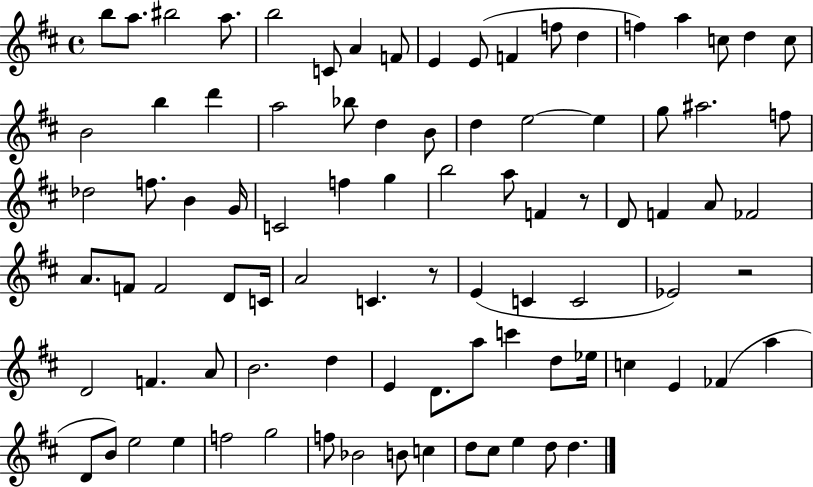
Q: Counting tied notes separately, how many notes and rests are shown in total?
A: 89